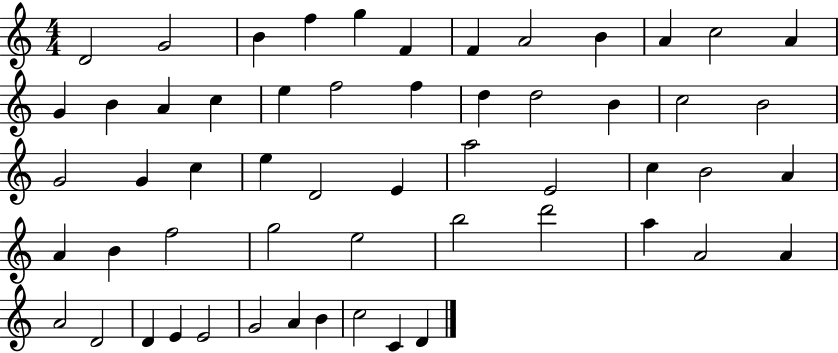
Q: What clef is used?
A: treble